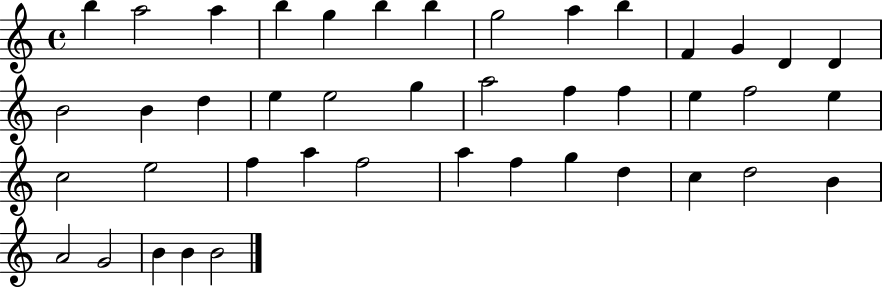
X:1
T:
M:C
L:1/8
K:C
b2 a4 a2 | b2 g2 b2 b2 | g4 a2 b2 | F2 G2 D2 D2 |
B4 B2 d2 | e2 e4 g2 | a4 f2 f2 | e2 f4 e2 |
c4 e4 | f2 a2 f4 | a2 f2 g2 d2 | c2 d4 B2 |
A4 G4 | B2 B2 B4 |]